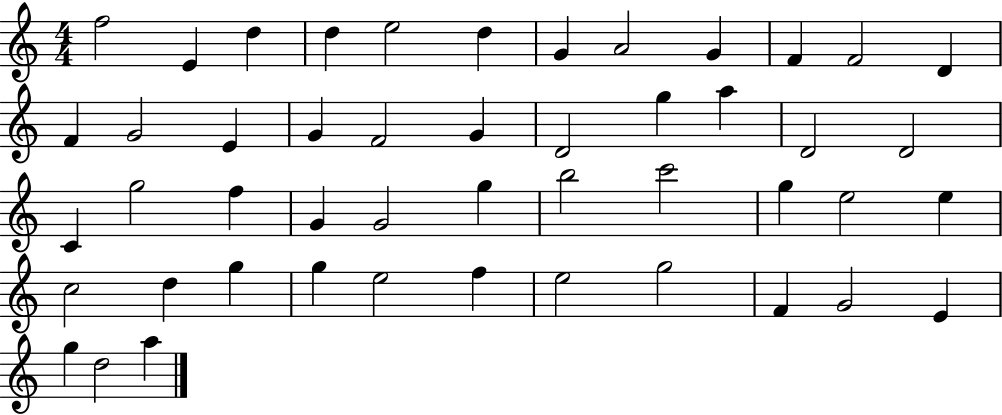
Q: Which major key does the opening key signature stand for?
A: C major